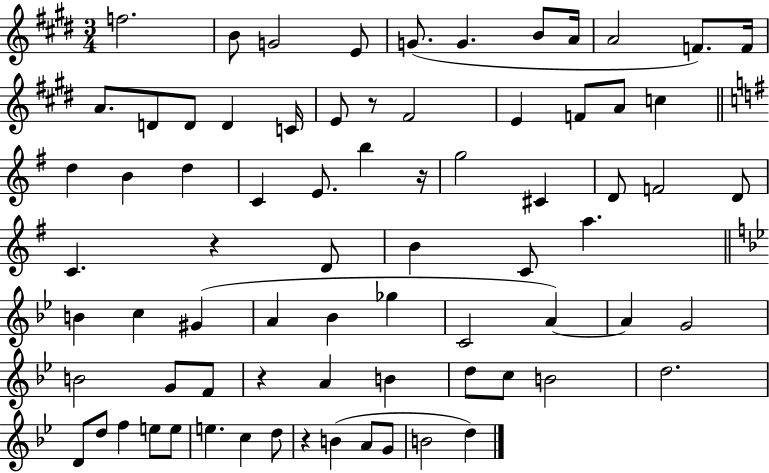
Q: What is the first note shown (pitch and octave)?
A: F5